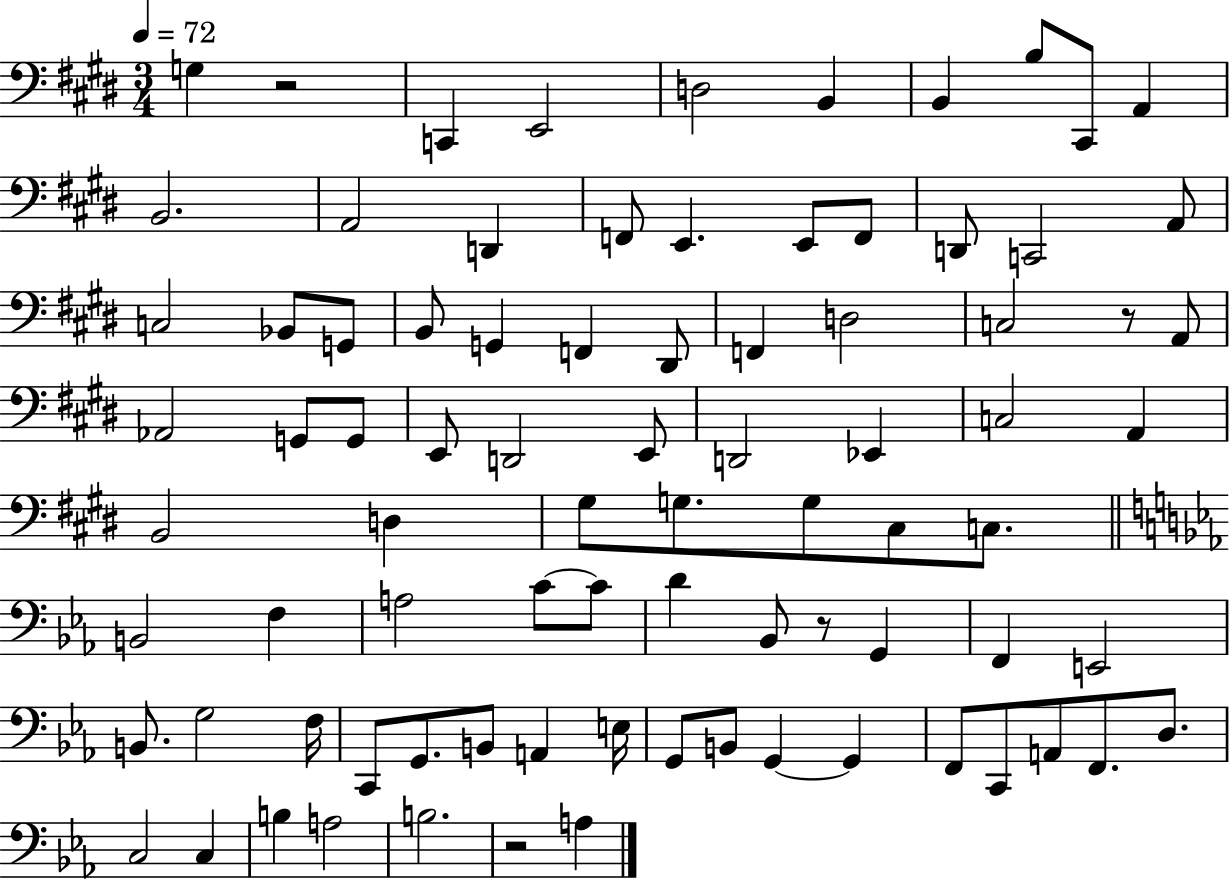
X:1
T:
M:3/4
L:1/8
Q:1/4=72
K:E clef=bass
=G,2 z4 | =C,,2 E,,4 | =D,4 B,,2 | B,,2 B, C,, A,,2 |
B,,6 | A,,4 =D,,2 | =F,, E,,3 E,, =F,, | =D,, =C,,4 A,, |
=C,4 _B,, =G,, | B,, =G,,2 =F,,2 D,, | =F,,2 =D,4 | =C,4 z A,, |
_A,,4 =G,, =G,, | E,, =D,,4 E,, | =D,,4 _E,,2 | =C,4 A,,2 |
B,,4 =D,2 | G, =G,3/2 =G, C, =C,3/2 ||
K:Eb clef=bass
=B,,4 F,2 | =A,4 C- C | D2 B,, z G,,2 | F,,2 =E,,4 |
=B,,3/2 G,4 F,/2 | C,, G,,3/2 =B,, =A,,2 =E,/2 | G,, =B,, G,,2- G,,2 | F,, C,, =A,, F,,3/2 D,3/2 |
C,4 C,2 | =B,2 =A,4 | =B,6 | z4 =A,2 |]